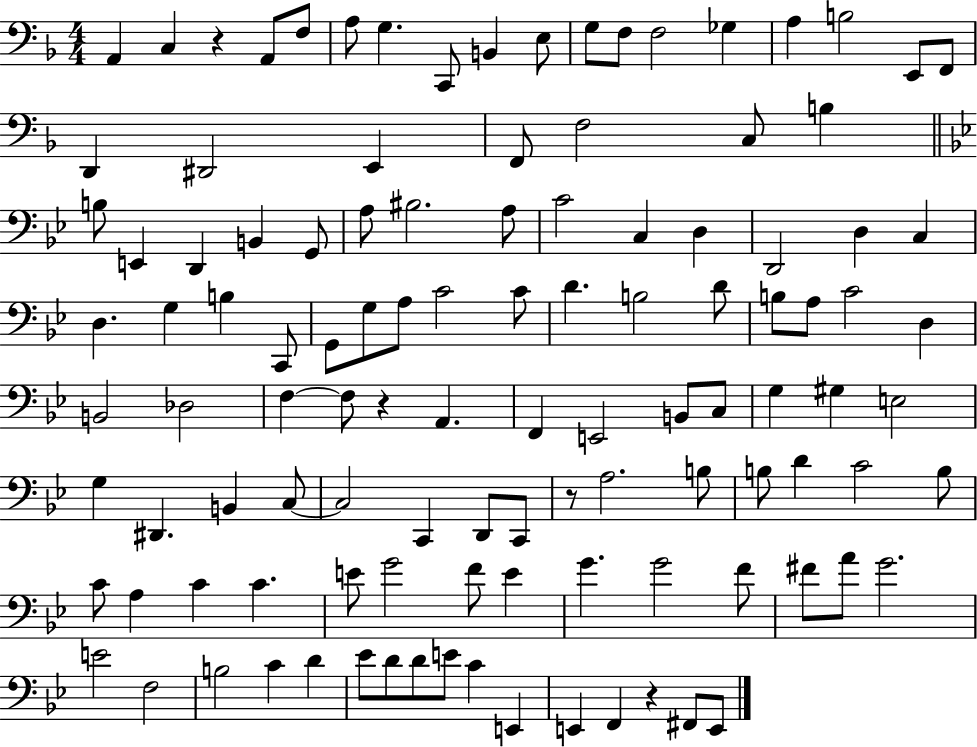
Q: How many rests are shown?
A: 4